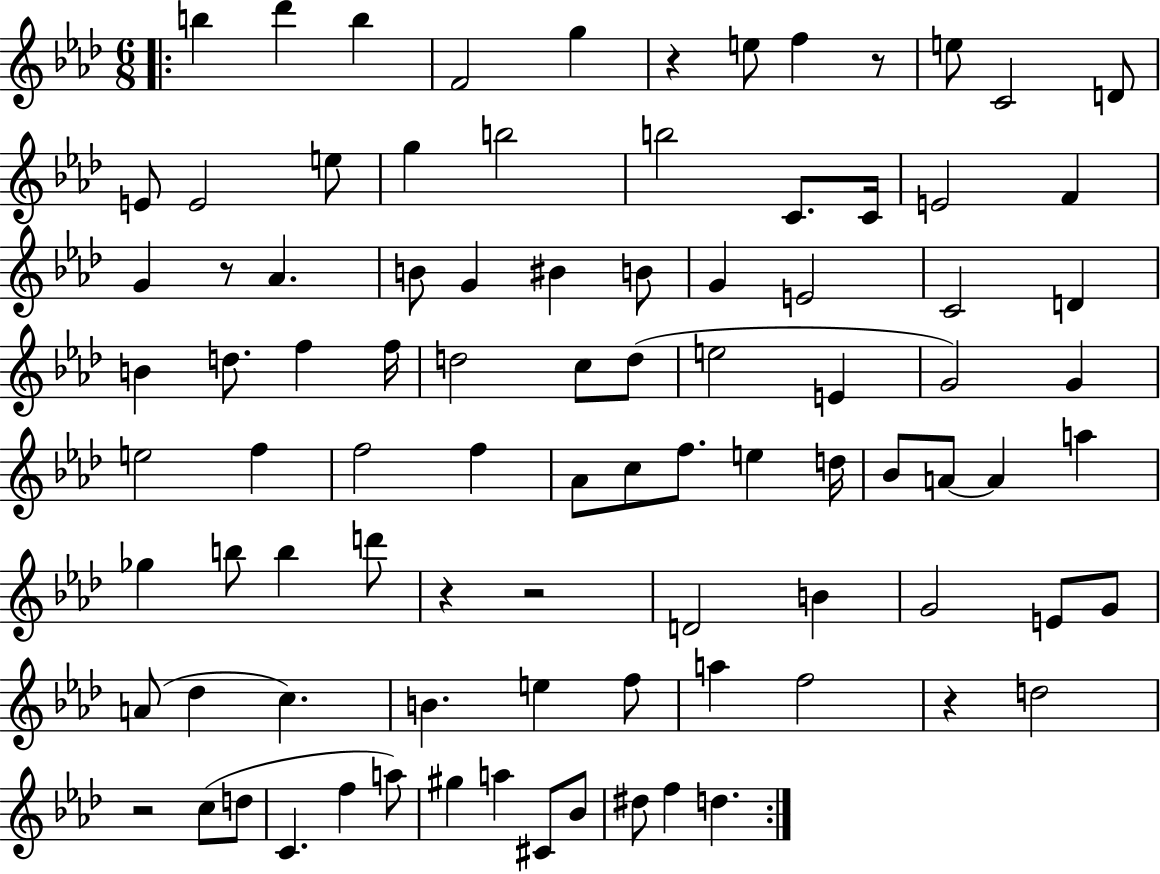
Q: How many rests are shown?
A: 7